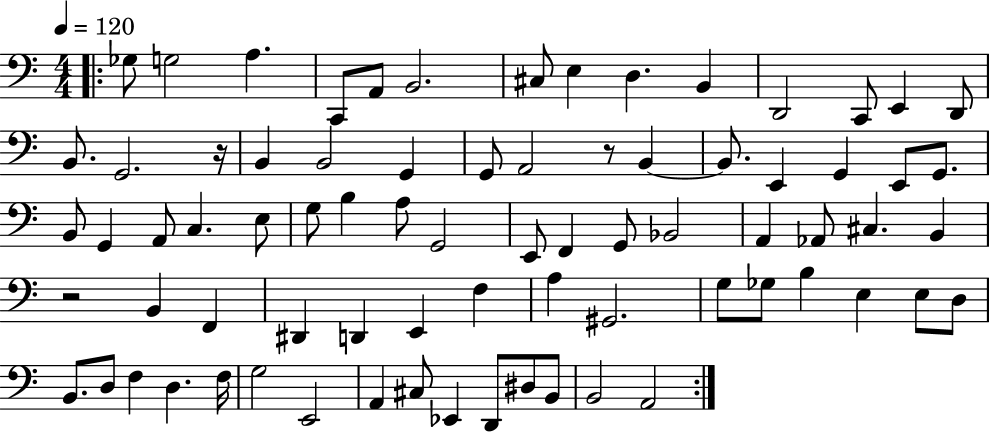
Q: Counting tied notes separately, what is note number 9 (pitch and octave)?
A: D3